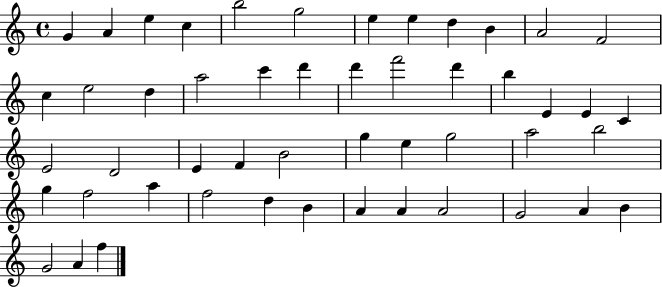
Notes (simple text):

G4/q A4/q E5/q C5/q B5/h G5/h E5/q E5/q D5/q B4/q A4/h F4/h C5/q E5/h D5/q A5/h C6/q D6/q D6/q F6/h D6/q B5/q E4/q E4/q C4/q E4/h D4/h E4/q F4/q B4/h G5/q E5/q G5/h A5/h B5/h G5/q F5/h A5/q F5/h D5/q B4/q A4/q A4/q A4/h G4/h A4/q B4/q G4/h A4/q F5/q